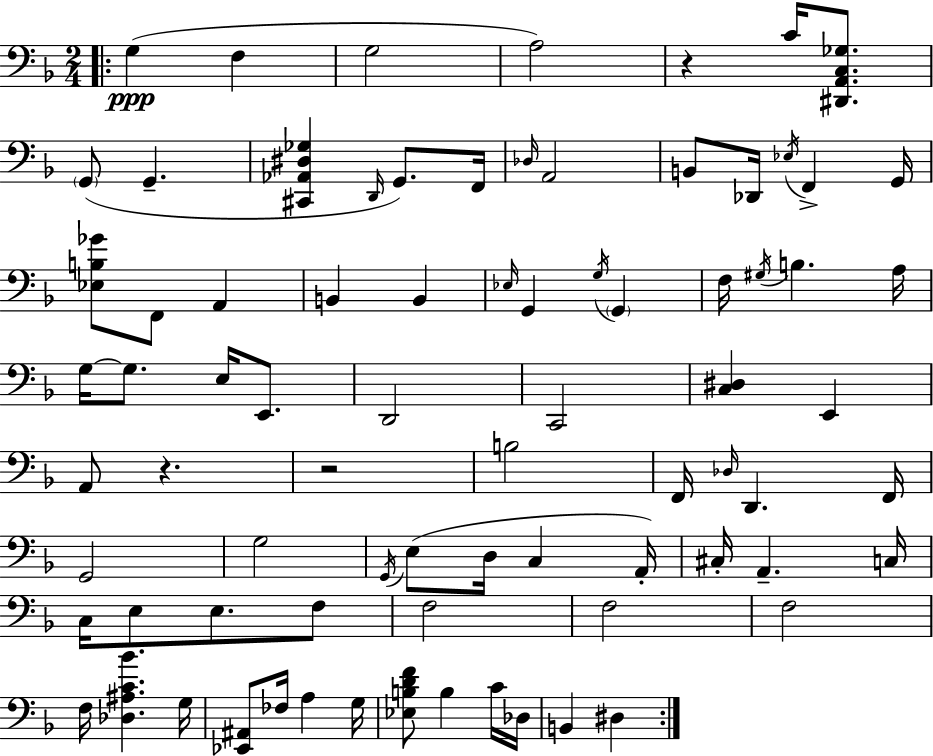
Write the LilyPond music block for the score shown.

{
  \clef bass
  \numericTimeSignature
  \time 2/4
  \key f \major
  \repeat volta 2 { \bar ".|:" g4(\ppp f4 | g2 | a2) | r4 c'16 <dis, a, c ges>8. | \break \parenthesize g,8( g,4.-- | <cis, aes, dis ges>4 \grace { d,16 } g,8.) f,16 | \grace { des16 } a,2 | b,8 des,16 \acciaccatura { ees16 } f,4-> g,16 | \break <ees b ges'>8 f,8 a,4 | b,4 b,4 | \grace { ees16 } g,4 \acciaccatura { g16 } \parenthesize g,4 | f16 \acciaccatura { gis16 } b4. a16 | \break g16~ g8. e16 e,8. | d,2 | c,2 | <c dis>4 e,4 | \break a,8 r4. | r2 | b2 | f,16 \grace { des16 } d,4. f,16 | \break g,2 | g2 | \acciaccatura { g,16 } e8( d16 c4 a,16-.) | cis16-. a,4.-- c16 | \break c16 e8 e8. f8 | f2 | f2 | f2 | \break f16 <des ais c' bes'>4. g16 | <ees, ais,>8 fes16 a4 g16 | <ees b d' f'>8 b4 c'16 des16 | b,4 dis4 | \break }
}